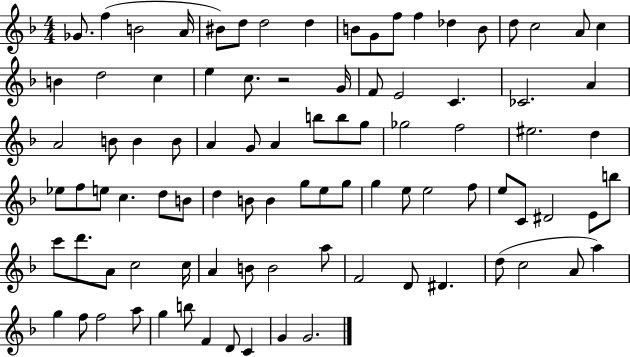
Gb4/e. F5/q B4/h A4/s B#4/e D5/e D5/h D5/q B4/e G4/e F5/e F5/q Db5/q B4/e D5/e C5/h A4/e C5/q B4/q D5/h C5/q E5/q C5/e. R/h G4/s F4/e E4/h C4/q. Cb4/h. A4/q A4/h B4/e B4/q B4/e A4/q G4/e A4/q B5/e B5/e G5/e Gb5/h F5/h E#5/h. D5/q Eb5/e F5/e E5/e C5/q. D5/e B4/e D5/q B4/e B4/q G5/e E5/e G5/e G5/q E5/e E5/h F5/e E5/e C4/e D#4/h E4/e B5/e C6/e D6/e. A4/e C5/h C5/s A4/q B4/e B4/h A5/e F4/h D4/e D#4/q. D5/e C5/h A4/e A5/q G5/q F5/e F5/h A5/e G5/q B5/e F4/q D4/e C4/q G4/q G4/h.